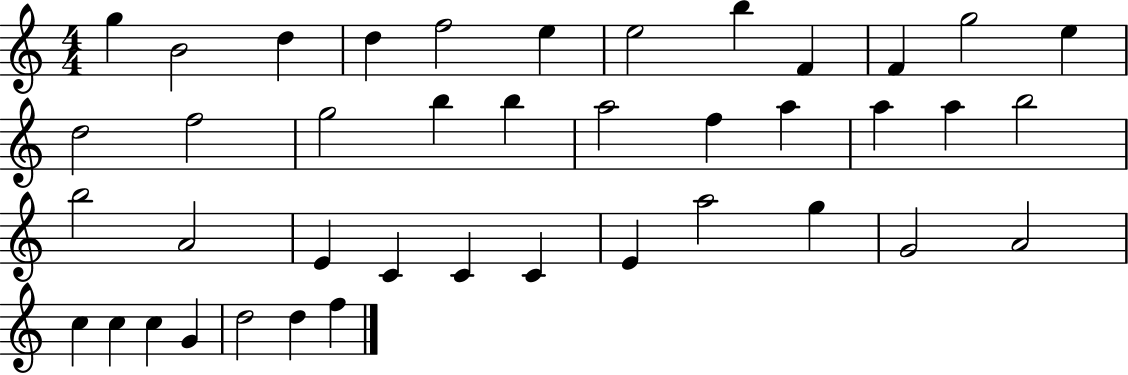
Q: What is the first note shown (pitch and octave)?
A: G5